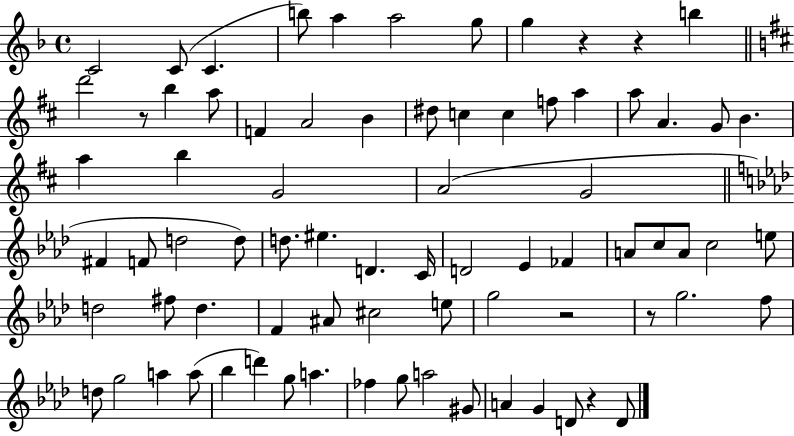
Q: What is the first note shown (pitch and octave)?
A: C4